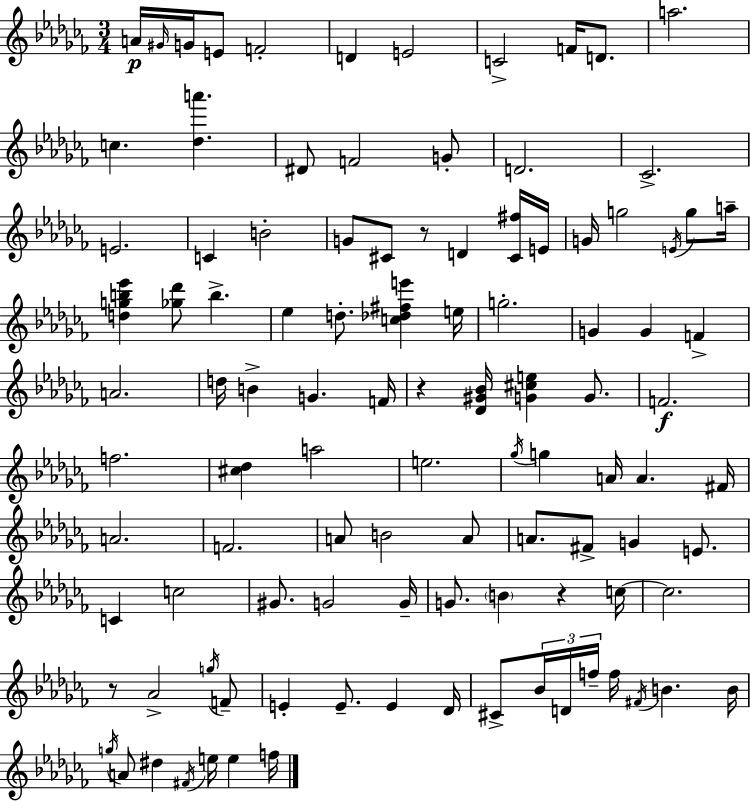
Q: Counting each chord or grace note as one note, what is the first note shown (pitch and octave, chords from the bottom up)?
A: A4